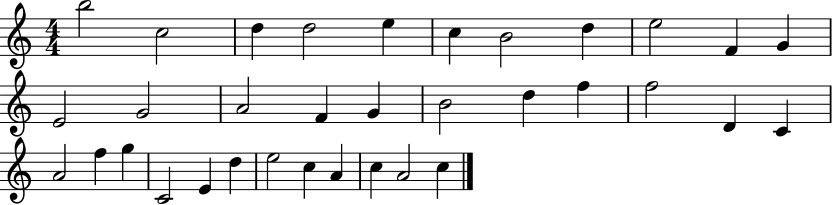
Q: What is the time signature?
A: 4/4